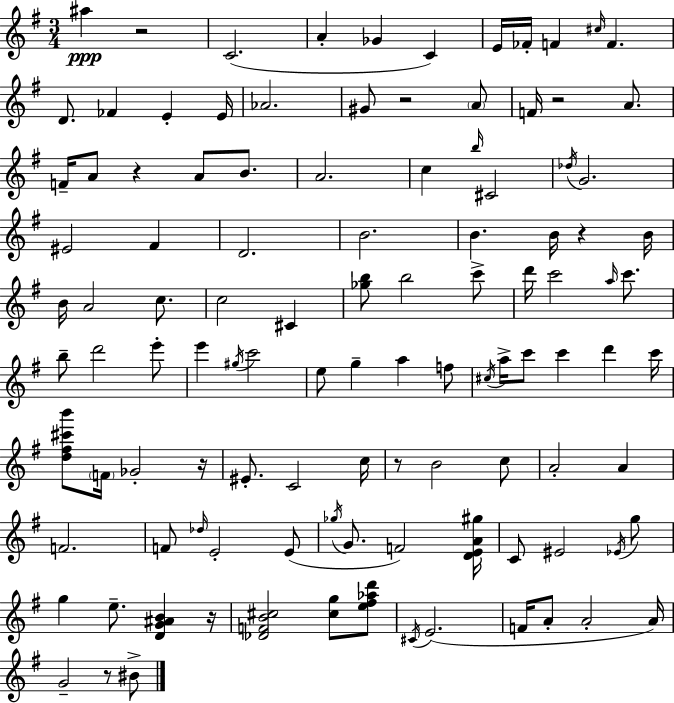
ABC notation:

X:1
T:
M:3/4
L:1/8
K:Em
!ppp!^a2 z4 | (C6 | .A2 _G2 C2) | E/2 ._F/2 =F2 {^c/2} =F3 |
D3/2 _F2 .E2 E/2 | _A6 | ^G z4 A | =F/2 z4 A3/2 |
!tenuto!=F/2 A z2 A B3/2 | A6 | c2 {b/2} ^C4 | {/_d/2} G6 |
^E4 F2 | D6 | B6 | B3 B/2 z2 B/2 |
B/2 A4 c3/2 | c4 ^C2 | [_gb] b4 !accent!c' | d'/2 c'4 {a/2} c'3/2 |
!tenuto!b d'4 .e' | e'2 {/^g/2} c'4 | e !tenuto!g2 a2 =f | {/^c/2} !accent!a/2 =c' =c'2 d'2 =c'/2 |
[df^c'b'] =F/2 ._G4 z/2 | .^E3/2 C4 c/2 | z B4 c | .A4 A2 |
=F6 | =F {_d/2} .E4 (E | {/_g/2} =G3/2 =F4) [DEA^g]/2 | C ^E4 {/_E/2} g |
g2 !tenuto!e3/2 [DG^AB]2 z/2 | [_D=FB^c]4 [^cg] [e^f_a=d'] | {/^C/2} (E6 | =F/2 .A .A4 A/2) |
!tenuto!G4 z !accent!^B |]